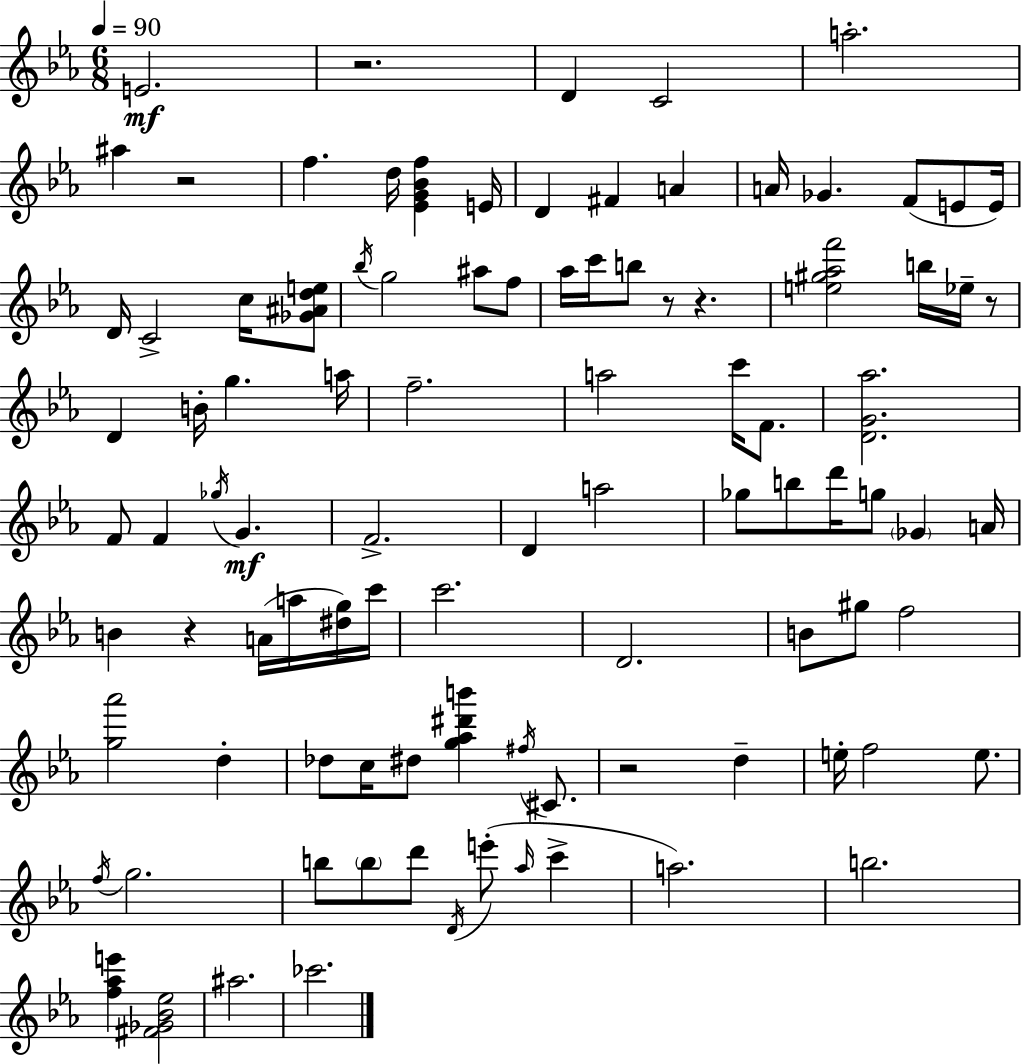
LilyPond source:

{
  \clef treble
  \numericTimeSignature
  \time 6/8
  \key ees \major
  \tempo 4 = 90
  e'2.\mf | r2. | d'4 c'2 | a''2.-. | \break ais''4 r2 | f''4. d''16 <ees' g' bes' f''>4 e'16 | d'4 fis'4 a'4 | a'16 ges'4. f'8( e'8 e'16) | \break d'16 c'2-> c''16 <ges' ais' d'' e''>8 | \acciaccatura { bes''16 } g''2 ais''8 f''8 | aes''16 c'''16 b''8 r8 r4. | <e'' gis'' aes'' f'''>2 b''16 ees''16-- r8 | \break d'4 b'16-. g''4. a''16 | f''2.-- | a''2 c'''16 f'8. | <d' g' aes''>2. | \break f'8 f'4 \acciaccatura { ges''16 } g'4.\mf | f'2.-> | d'4 a''2 | ges''8 b''8 d'''16 g''8 \parenthesize ges'4 a'16 | \break b'4 r4 a'16( a''16 <dis'' g''>16) c'''16 | c'''2. | d'2. | b'8 gis''8 f''2 | \break <g'' aes'''>2 d''4-. | des''8 c''16 dis''8 <g'' aes'' dis''' b'''>4 \acciaccatura { fis''16 } cis'8. | r2 d''4-- | e''16-. f''2 e''8. | \break \acciaccatura { f''16 } g''2. | b''8 \parenthesize b''8 d'''8 \acciaccatura { d'16 }( e'''8-. \grace { aes''16 } c'''4-> | a''2.) | b''2. | \break <f'' aes'' e'''>4 <fis' ges' bes' ees''>2 | ais''2. | ces'''2. | \bar "|."
}